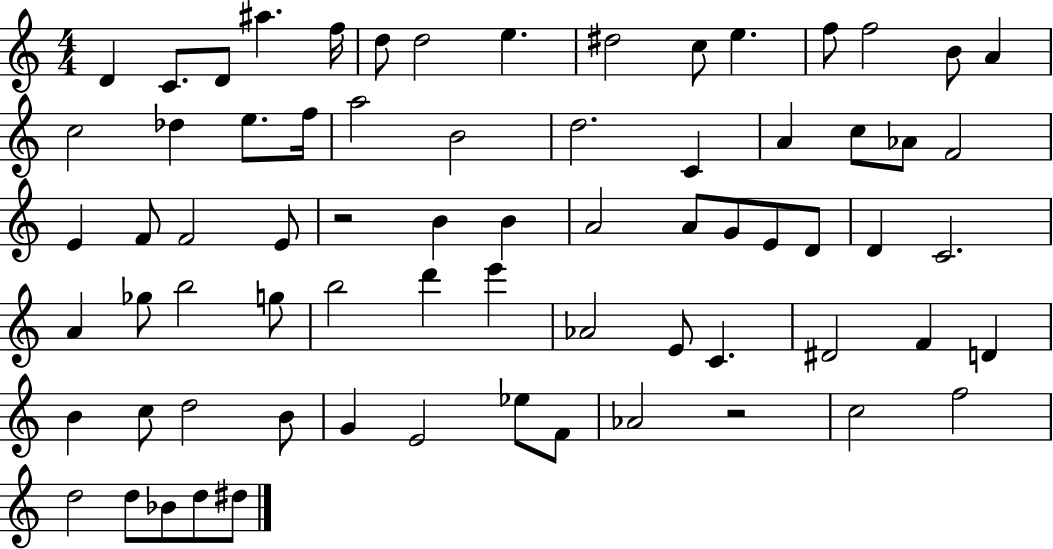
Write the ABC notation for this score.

X:1
T:
M:4/4
L:1/8
K:C
D2 C3/2 D ^a3 f/2 | d d4 e3 | ^d4 c e3 | f f4 B A2 |
c4 _d2 e3/2 f/2 | a4 B4 | d6 C2 | A2 c _A F4 |
E2 F F4 E | z4 B2 B2 | A4 A G E D | D2 C6 |
A2 _g b4 =g | b4 d'2 e'2 | _A4 E C3 | ^D4 F2 =D2 |
B2 c d4 B | G2 E4 _e F | _A4 z4 | c4 f4 |
d4 d _B d ^d |]